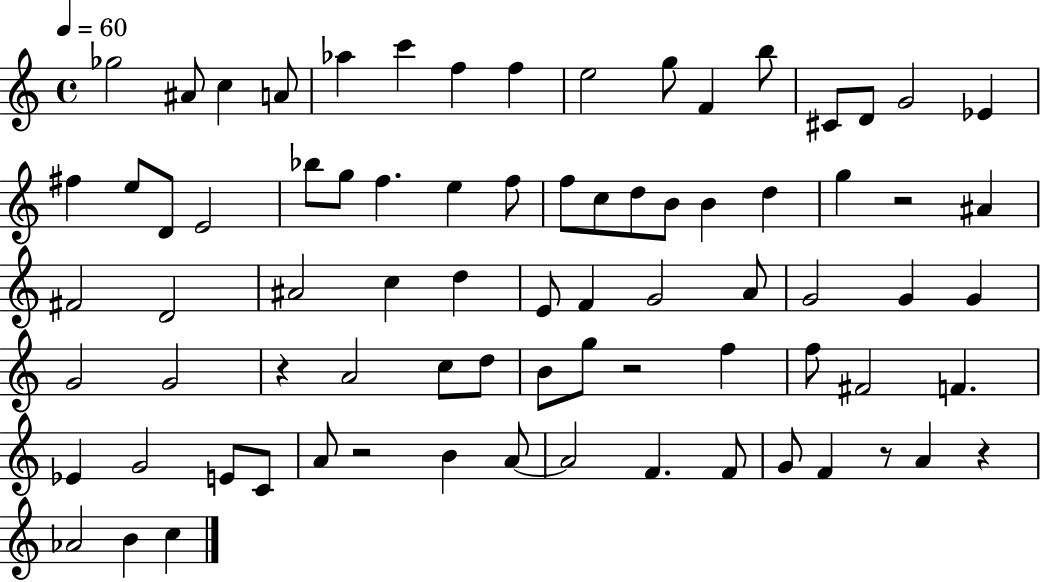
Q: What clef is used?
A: treble